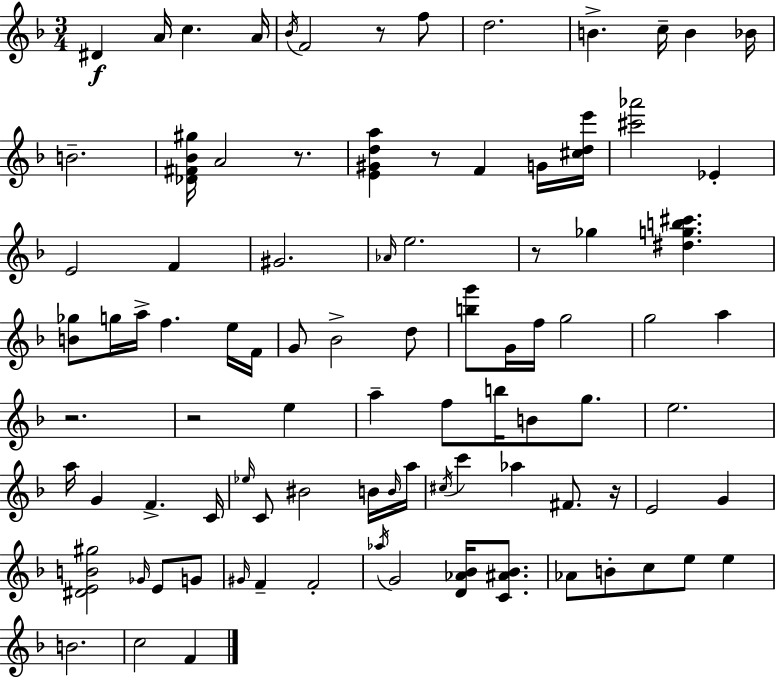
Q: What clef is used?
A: treble